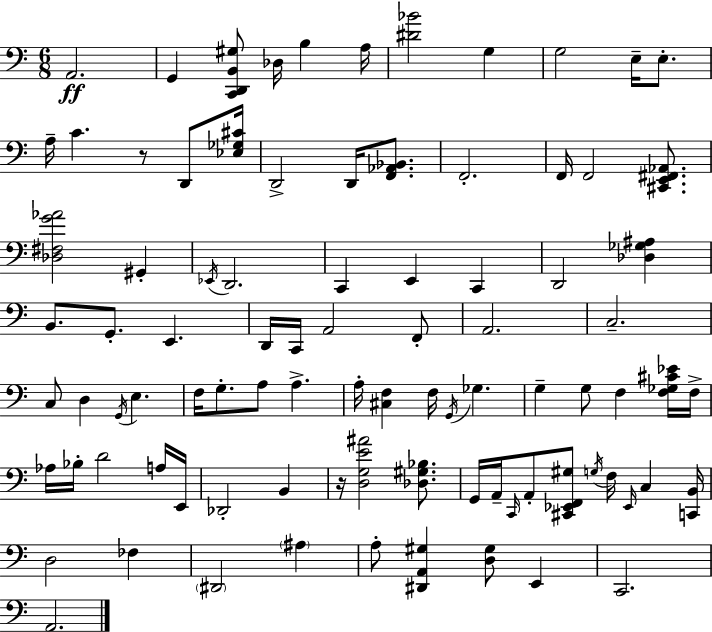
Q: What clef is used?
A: bass